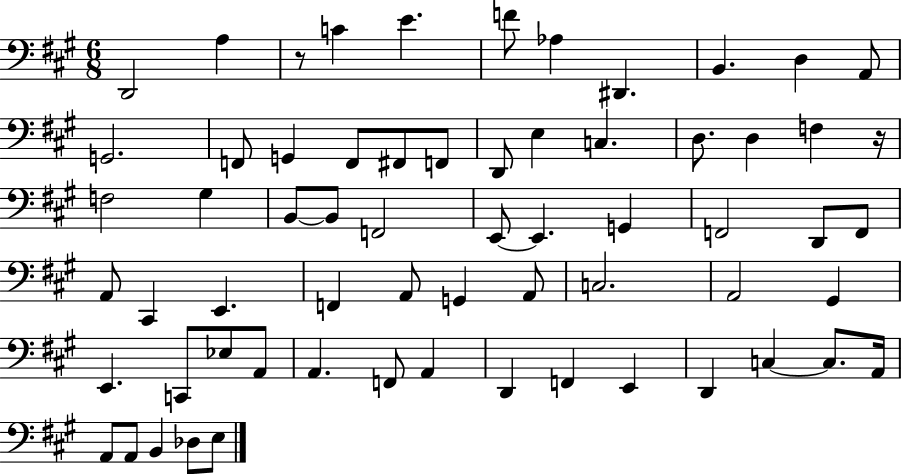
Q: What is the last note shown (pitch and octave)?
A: E3